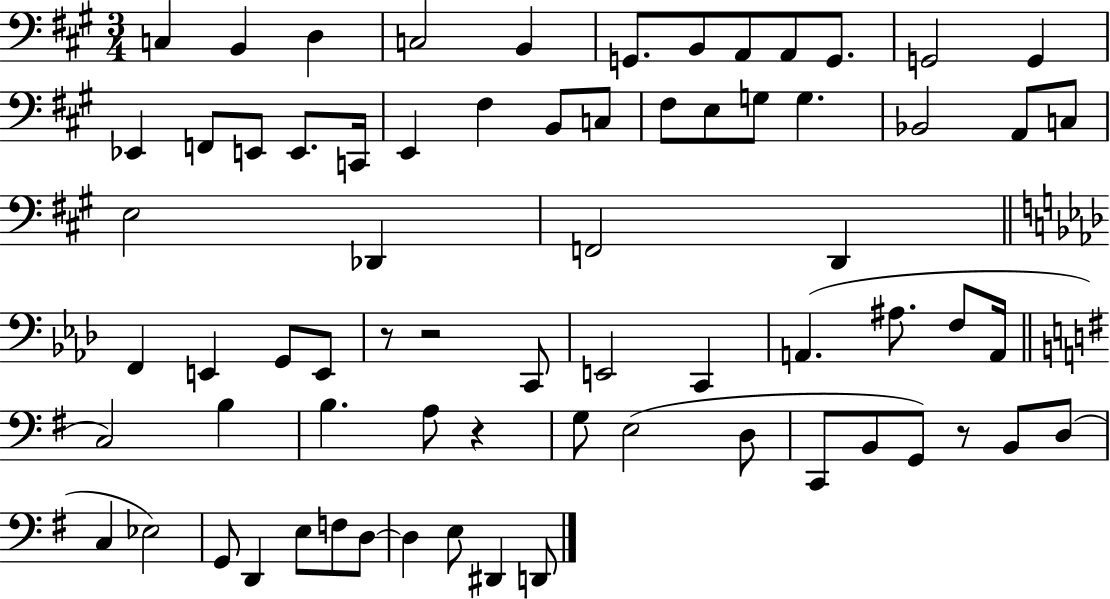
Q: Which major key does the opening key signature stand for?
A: A major